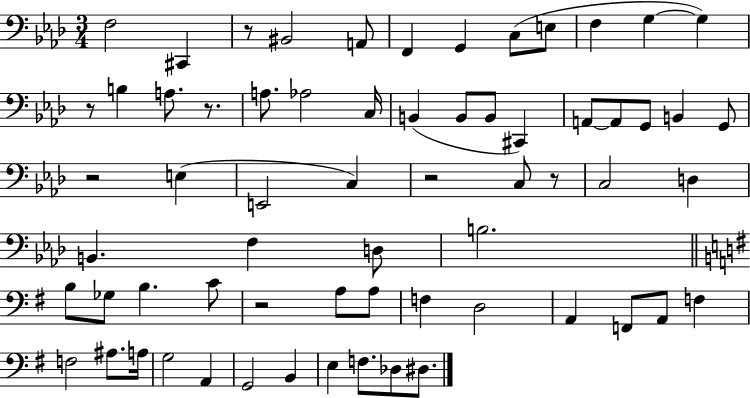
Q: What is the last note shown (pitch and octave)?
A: D#3